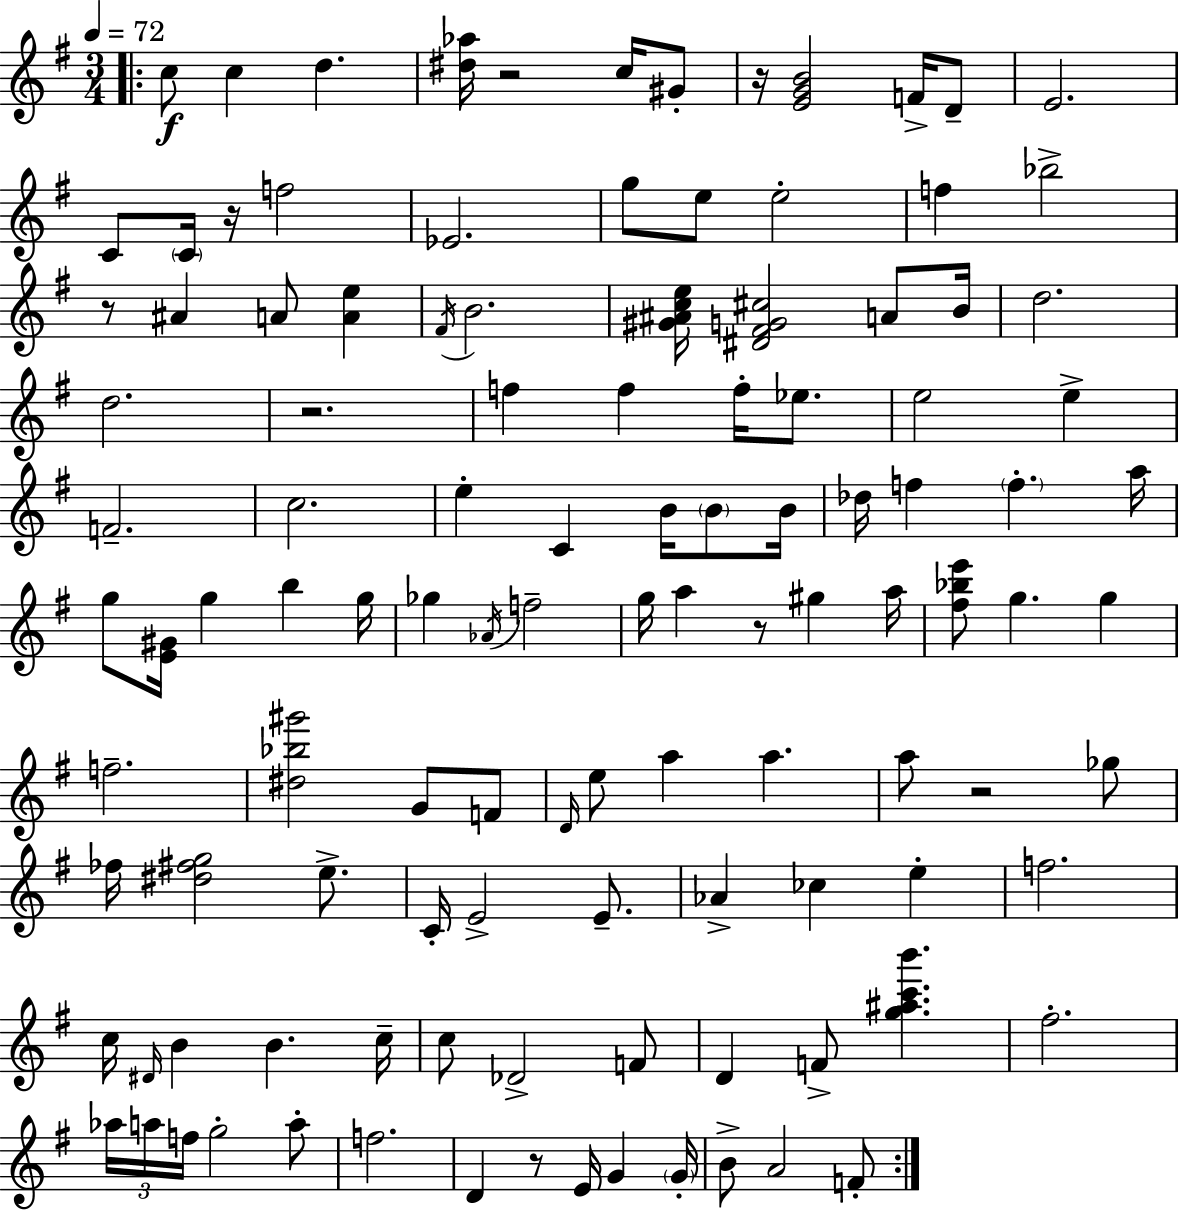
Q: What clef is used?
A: treble